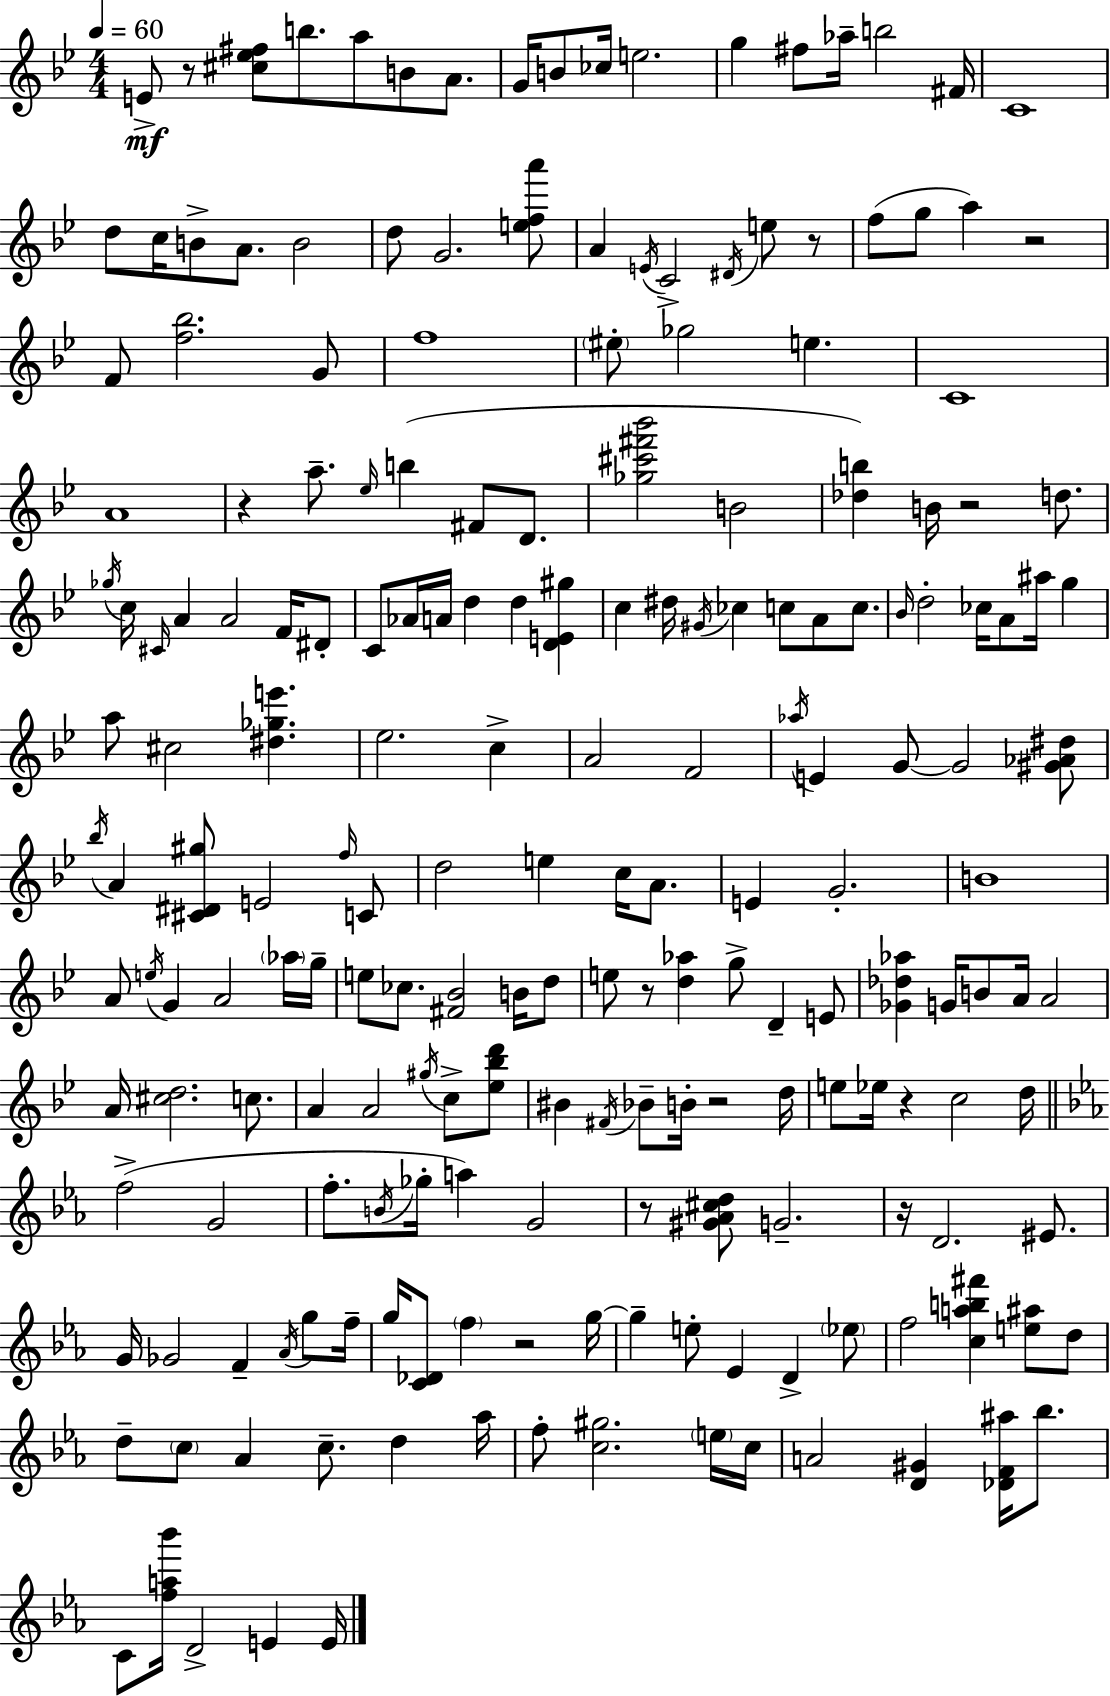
{
  \clef treble
  \numericTimeSignature
  \time 4/4
  \key bes \major
  \tempo 4 = 60
  e'8->\mf r8 <cis'' ees'' fis''>8 b''8. a''8 b'8 a'8. | g'16 b'8 ces''16 e''2. | g''4 fis''8 aes''16-- b''2 fis'16 | c'1 | \break d''8 c''16 b'8-> a'8. b'2 | d''8 g'2. <e'' f'' a'''>8 | a'4 \acciaccatura { e'16 } c'2-> \acciaccatura { dis'16 } e''8 r8 | f''8( g''8 a''4) r2 | \break f'8 <f'' bes''>2. g'8 | f''1 | \parenthesize eis''8-. ges''2 e''4. | c'1 | \break a'1 | r4 a''8.-- \grace { ees''16 } b''4( fis'8 d'8. | <ges'' cis''' fis''' bes'''>2 b'2 | <des'' b''>4) b'16 r2 d''8. | \break \acciaccatura { ges''16 } c''16 \grace { cis'16 } a'4 a'2 f'16 dis'8-. | c'8 aes'16 a'16 d''4 d''4 <d' e' gis''>4 | c''4 dis''16 \acciaccatura { gis'16 } ces''4 c''8 a'8 c''8. | \grace { bes'16 } d''2-. ces''16 a'8 ais''16 g''4 | \break a''8 cis''2 <dis'' ges'' e'''>4. | ees''2. c''4-> | a'2 f'2 | \acciaccatura { aes''16 } e'4 g'8~ g'2 <gis' aes' dis''>8 | \break \acciaccatura { bes''16 } a'4 <cis' dis' gis''>8 e'2 \grace { f''16 } c'8 | d''2 e''4 c''16 a'8. | e'4 g'2.-. | b'1 | \break a'8 \acciaccatura { e''16 } g'4 a'2 \parenthesize aes''16 g''16-- | e''8 ces''8. <fis' bes'>2 b'16 d''8 | e''8 r8 <d'' aes''>4 g''8-> d'4-- e'8 | <ges' des'' aes''>4 g'16 b'8 a'16 a'2 | \break a'16 <cis'' d''>2. c''8. | a'4 a'2 \acciaccatura { gis''16 } c''8-> <ees'' bes'' d'''>8 | bis'4 \acciaccatura { fis'16 } bes'8-- b'16-. r2 d''16 | e''8 ees''16 r4 c''2 d''16 | \break \bar "||" \break \key c \minor f''2->( g'2 | f''8.-. \acciaccatura { b'16 } ges''16-. a''4) g'2 | r8 <gis' aes' cis'' d''>8 g'2.-- | r16 d'2. eis'8. | \break g'16 ges'2 f'4-- \acciaccatura { aes'16 } g''8 f''16-- | g''16 <c' des'>8 \parenthesize f''4 r2 g''16~ | g''4-- e''8-. ees'4 d'4-> \parenthesize ees''8 | f''2 <c'' a'' b'' fis'''>4 <e'' ais''>8 d''8 | \break d''8-- \parenthesize c''8 aes'4 c''8.-- d''4 aes''16 | f''8-. <c'' gis''>2. \parenthesize e''16 c''16 | a'2 <d' gis'>4 <des' f' ais''>16 bes''8. | c'8 <f'' a'' bes'''>16 d'2-> e'4 e'16 | \break \bar "|."
}